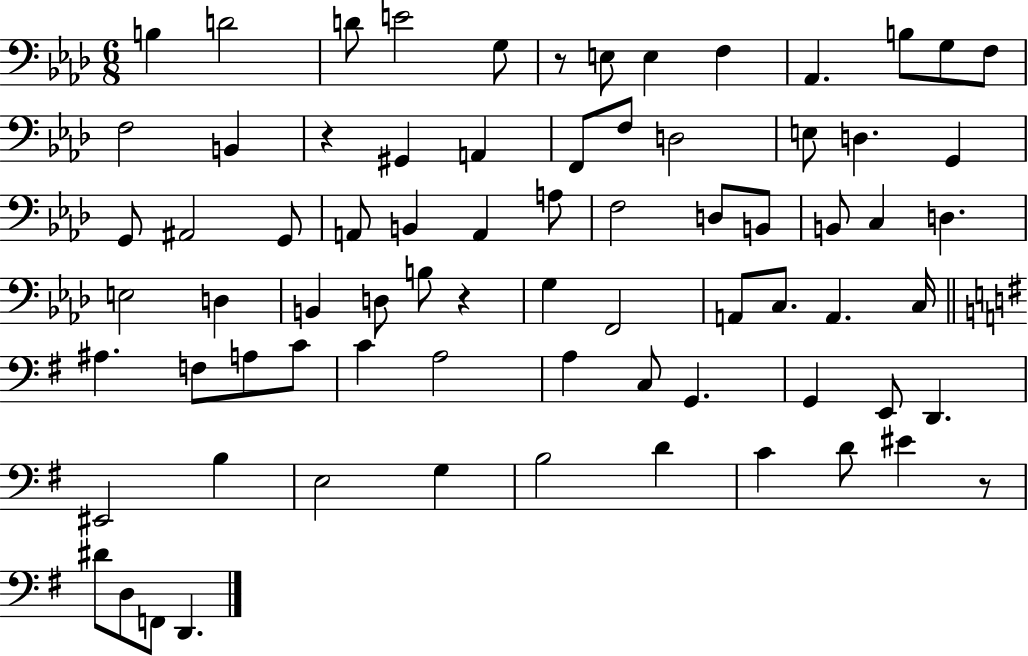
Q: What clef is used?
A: bass